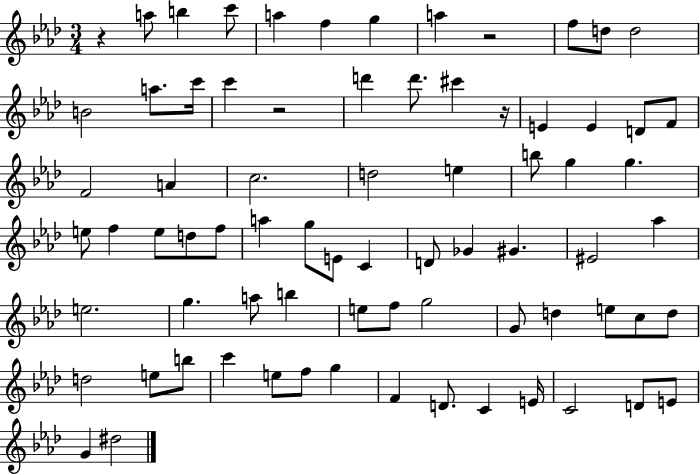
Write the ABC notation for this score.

X:1
T:
M:3/4
L:1/8
K:Ab
z2 =a =b2 c' | =a2 f2 g2 | =a2 z4 | f =d =d4 |
=B4 =a3/2 c'/2 | c'2 z4 | =d'2 =d'3/2 ^c'2 z/2 | =E2 =E2 =D F |
F4 =A2 | c6 | =d4 =e2 | =b g2 g3 |
=e f2 =e =d f | =a2 g =E C2 | =D _G2 ^G3 | ^E4 a2 |
=e6 | g3 =a =b2 | =e f g4 | G =d2 =e c =d |
=d4 =e =b | c'2 =e f g2 | F2 =D3/2 C2 =E/2 | C4 =D =E |
G2 ^d4 |]